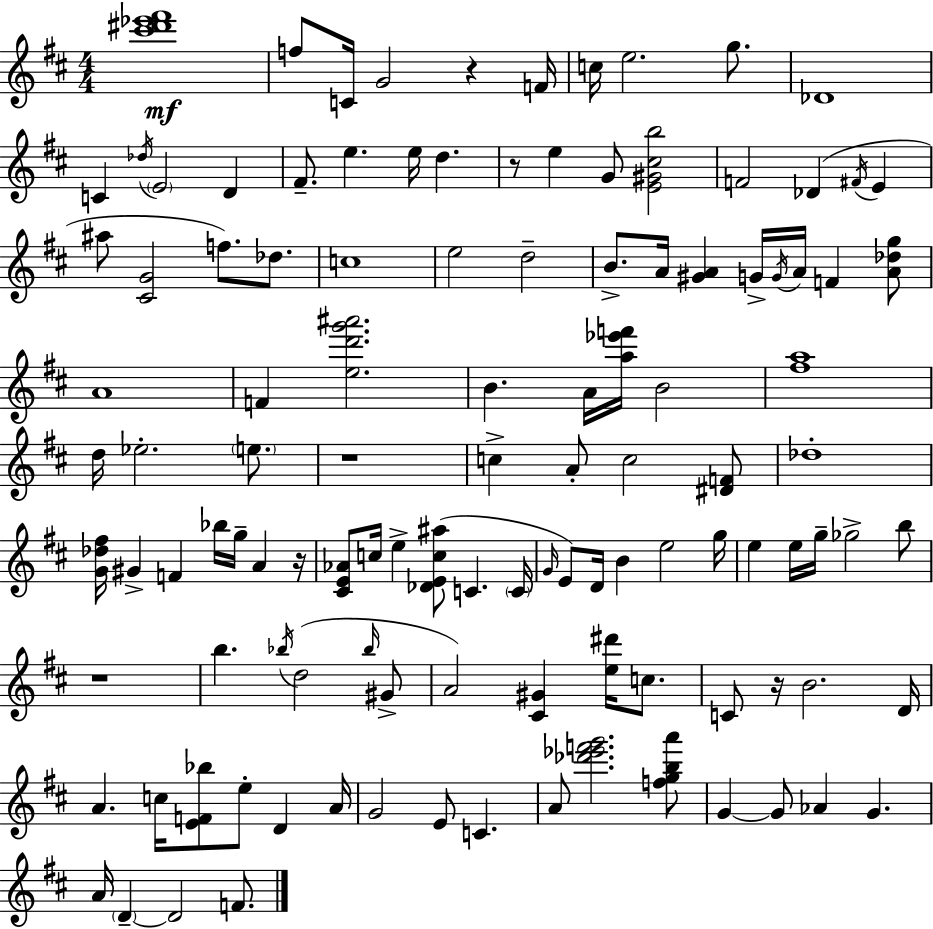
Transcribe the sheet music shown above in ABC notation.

X:1
T:
M:4/4
L:1/8
K:D
!mf![c'^d'_e'f']8 | =f =C/2 G4 z2 =F/2 | =c/2 e6 g3/2 | _D8 |
=C2 {/_d/2} E4 =D2 | !tenuto!F3/2 e3 e/2 d3 | z e2 G [E^Gcb]4 | =F4 (_D2 {/^F/2} E2 |
^a [CG]4 =f3/2) _d3/2 | =c8 | e4 !tenuto!d4 | !accent!B3/2 A/2 [^GA]2 !accent!=G/2 {/=G/2} A/2 =F2 [A_d=g] |
A8 | =F2 [ed'g'^a']6 | B3 A/2 [a_e'=f']/2 B4 | [fa]8 |
d/2 ._e6 =e3/2 | z8 | !accent!=c2 .A =c4 [^D=F] | ._d8 |
[G_df]/2 !accent!^G2 =F2 _b/2 !tenuto!=g/2 A2 z/2 | [CE_A] =c/2 !accent!e2 ([_DE=c^a] =C3 =C/2 | {G/2} E) D/2 B2 e4 g/2 | e2 e/2 !tenuto!g/2 !accent!_g4 b |
z8 | b3 {/_b/2} (d4 {_b/2} !accent!^G | A4) [C^G]2 [e^d']/2 =c3/2 | =C z/2 B6 D/2 |
A3 =c/2 [E=F_b] .e D2 A/2 | G4 E =C3 | A [_d'_e'=f'g']6 [=fgba'] | G2- G _A2 G3 |
A/2 !tenuto!D2- D4 =F3/2 |]